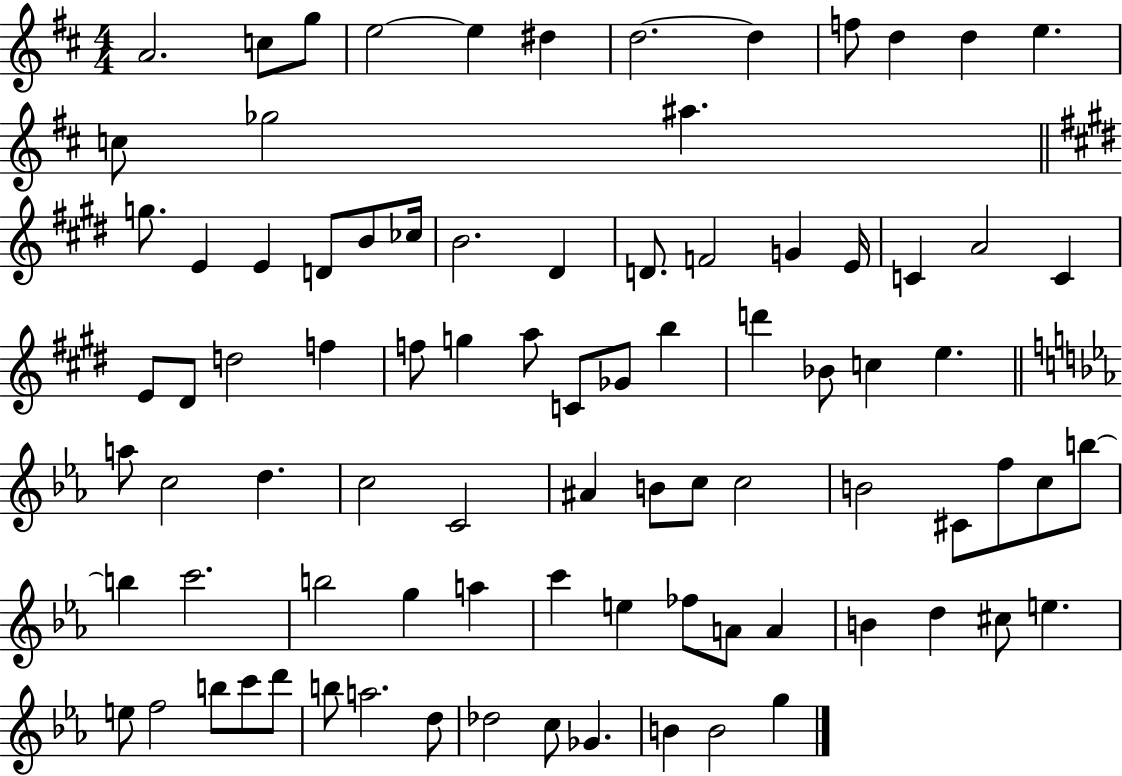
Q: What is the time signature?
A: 4/4